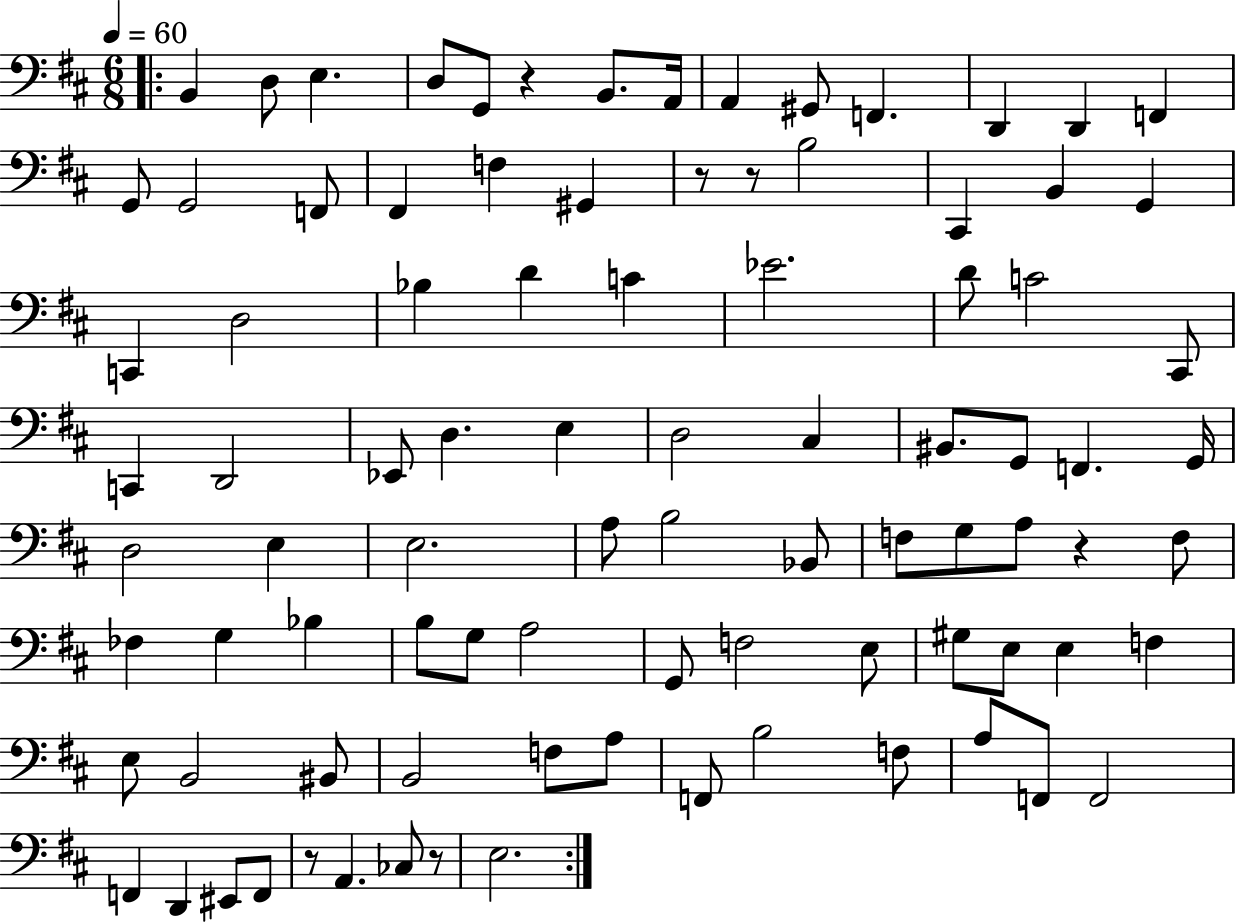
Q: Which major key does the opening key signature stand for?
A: D major